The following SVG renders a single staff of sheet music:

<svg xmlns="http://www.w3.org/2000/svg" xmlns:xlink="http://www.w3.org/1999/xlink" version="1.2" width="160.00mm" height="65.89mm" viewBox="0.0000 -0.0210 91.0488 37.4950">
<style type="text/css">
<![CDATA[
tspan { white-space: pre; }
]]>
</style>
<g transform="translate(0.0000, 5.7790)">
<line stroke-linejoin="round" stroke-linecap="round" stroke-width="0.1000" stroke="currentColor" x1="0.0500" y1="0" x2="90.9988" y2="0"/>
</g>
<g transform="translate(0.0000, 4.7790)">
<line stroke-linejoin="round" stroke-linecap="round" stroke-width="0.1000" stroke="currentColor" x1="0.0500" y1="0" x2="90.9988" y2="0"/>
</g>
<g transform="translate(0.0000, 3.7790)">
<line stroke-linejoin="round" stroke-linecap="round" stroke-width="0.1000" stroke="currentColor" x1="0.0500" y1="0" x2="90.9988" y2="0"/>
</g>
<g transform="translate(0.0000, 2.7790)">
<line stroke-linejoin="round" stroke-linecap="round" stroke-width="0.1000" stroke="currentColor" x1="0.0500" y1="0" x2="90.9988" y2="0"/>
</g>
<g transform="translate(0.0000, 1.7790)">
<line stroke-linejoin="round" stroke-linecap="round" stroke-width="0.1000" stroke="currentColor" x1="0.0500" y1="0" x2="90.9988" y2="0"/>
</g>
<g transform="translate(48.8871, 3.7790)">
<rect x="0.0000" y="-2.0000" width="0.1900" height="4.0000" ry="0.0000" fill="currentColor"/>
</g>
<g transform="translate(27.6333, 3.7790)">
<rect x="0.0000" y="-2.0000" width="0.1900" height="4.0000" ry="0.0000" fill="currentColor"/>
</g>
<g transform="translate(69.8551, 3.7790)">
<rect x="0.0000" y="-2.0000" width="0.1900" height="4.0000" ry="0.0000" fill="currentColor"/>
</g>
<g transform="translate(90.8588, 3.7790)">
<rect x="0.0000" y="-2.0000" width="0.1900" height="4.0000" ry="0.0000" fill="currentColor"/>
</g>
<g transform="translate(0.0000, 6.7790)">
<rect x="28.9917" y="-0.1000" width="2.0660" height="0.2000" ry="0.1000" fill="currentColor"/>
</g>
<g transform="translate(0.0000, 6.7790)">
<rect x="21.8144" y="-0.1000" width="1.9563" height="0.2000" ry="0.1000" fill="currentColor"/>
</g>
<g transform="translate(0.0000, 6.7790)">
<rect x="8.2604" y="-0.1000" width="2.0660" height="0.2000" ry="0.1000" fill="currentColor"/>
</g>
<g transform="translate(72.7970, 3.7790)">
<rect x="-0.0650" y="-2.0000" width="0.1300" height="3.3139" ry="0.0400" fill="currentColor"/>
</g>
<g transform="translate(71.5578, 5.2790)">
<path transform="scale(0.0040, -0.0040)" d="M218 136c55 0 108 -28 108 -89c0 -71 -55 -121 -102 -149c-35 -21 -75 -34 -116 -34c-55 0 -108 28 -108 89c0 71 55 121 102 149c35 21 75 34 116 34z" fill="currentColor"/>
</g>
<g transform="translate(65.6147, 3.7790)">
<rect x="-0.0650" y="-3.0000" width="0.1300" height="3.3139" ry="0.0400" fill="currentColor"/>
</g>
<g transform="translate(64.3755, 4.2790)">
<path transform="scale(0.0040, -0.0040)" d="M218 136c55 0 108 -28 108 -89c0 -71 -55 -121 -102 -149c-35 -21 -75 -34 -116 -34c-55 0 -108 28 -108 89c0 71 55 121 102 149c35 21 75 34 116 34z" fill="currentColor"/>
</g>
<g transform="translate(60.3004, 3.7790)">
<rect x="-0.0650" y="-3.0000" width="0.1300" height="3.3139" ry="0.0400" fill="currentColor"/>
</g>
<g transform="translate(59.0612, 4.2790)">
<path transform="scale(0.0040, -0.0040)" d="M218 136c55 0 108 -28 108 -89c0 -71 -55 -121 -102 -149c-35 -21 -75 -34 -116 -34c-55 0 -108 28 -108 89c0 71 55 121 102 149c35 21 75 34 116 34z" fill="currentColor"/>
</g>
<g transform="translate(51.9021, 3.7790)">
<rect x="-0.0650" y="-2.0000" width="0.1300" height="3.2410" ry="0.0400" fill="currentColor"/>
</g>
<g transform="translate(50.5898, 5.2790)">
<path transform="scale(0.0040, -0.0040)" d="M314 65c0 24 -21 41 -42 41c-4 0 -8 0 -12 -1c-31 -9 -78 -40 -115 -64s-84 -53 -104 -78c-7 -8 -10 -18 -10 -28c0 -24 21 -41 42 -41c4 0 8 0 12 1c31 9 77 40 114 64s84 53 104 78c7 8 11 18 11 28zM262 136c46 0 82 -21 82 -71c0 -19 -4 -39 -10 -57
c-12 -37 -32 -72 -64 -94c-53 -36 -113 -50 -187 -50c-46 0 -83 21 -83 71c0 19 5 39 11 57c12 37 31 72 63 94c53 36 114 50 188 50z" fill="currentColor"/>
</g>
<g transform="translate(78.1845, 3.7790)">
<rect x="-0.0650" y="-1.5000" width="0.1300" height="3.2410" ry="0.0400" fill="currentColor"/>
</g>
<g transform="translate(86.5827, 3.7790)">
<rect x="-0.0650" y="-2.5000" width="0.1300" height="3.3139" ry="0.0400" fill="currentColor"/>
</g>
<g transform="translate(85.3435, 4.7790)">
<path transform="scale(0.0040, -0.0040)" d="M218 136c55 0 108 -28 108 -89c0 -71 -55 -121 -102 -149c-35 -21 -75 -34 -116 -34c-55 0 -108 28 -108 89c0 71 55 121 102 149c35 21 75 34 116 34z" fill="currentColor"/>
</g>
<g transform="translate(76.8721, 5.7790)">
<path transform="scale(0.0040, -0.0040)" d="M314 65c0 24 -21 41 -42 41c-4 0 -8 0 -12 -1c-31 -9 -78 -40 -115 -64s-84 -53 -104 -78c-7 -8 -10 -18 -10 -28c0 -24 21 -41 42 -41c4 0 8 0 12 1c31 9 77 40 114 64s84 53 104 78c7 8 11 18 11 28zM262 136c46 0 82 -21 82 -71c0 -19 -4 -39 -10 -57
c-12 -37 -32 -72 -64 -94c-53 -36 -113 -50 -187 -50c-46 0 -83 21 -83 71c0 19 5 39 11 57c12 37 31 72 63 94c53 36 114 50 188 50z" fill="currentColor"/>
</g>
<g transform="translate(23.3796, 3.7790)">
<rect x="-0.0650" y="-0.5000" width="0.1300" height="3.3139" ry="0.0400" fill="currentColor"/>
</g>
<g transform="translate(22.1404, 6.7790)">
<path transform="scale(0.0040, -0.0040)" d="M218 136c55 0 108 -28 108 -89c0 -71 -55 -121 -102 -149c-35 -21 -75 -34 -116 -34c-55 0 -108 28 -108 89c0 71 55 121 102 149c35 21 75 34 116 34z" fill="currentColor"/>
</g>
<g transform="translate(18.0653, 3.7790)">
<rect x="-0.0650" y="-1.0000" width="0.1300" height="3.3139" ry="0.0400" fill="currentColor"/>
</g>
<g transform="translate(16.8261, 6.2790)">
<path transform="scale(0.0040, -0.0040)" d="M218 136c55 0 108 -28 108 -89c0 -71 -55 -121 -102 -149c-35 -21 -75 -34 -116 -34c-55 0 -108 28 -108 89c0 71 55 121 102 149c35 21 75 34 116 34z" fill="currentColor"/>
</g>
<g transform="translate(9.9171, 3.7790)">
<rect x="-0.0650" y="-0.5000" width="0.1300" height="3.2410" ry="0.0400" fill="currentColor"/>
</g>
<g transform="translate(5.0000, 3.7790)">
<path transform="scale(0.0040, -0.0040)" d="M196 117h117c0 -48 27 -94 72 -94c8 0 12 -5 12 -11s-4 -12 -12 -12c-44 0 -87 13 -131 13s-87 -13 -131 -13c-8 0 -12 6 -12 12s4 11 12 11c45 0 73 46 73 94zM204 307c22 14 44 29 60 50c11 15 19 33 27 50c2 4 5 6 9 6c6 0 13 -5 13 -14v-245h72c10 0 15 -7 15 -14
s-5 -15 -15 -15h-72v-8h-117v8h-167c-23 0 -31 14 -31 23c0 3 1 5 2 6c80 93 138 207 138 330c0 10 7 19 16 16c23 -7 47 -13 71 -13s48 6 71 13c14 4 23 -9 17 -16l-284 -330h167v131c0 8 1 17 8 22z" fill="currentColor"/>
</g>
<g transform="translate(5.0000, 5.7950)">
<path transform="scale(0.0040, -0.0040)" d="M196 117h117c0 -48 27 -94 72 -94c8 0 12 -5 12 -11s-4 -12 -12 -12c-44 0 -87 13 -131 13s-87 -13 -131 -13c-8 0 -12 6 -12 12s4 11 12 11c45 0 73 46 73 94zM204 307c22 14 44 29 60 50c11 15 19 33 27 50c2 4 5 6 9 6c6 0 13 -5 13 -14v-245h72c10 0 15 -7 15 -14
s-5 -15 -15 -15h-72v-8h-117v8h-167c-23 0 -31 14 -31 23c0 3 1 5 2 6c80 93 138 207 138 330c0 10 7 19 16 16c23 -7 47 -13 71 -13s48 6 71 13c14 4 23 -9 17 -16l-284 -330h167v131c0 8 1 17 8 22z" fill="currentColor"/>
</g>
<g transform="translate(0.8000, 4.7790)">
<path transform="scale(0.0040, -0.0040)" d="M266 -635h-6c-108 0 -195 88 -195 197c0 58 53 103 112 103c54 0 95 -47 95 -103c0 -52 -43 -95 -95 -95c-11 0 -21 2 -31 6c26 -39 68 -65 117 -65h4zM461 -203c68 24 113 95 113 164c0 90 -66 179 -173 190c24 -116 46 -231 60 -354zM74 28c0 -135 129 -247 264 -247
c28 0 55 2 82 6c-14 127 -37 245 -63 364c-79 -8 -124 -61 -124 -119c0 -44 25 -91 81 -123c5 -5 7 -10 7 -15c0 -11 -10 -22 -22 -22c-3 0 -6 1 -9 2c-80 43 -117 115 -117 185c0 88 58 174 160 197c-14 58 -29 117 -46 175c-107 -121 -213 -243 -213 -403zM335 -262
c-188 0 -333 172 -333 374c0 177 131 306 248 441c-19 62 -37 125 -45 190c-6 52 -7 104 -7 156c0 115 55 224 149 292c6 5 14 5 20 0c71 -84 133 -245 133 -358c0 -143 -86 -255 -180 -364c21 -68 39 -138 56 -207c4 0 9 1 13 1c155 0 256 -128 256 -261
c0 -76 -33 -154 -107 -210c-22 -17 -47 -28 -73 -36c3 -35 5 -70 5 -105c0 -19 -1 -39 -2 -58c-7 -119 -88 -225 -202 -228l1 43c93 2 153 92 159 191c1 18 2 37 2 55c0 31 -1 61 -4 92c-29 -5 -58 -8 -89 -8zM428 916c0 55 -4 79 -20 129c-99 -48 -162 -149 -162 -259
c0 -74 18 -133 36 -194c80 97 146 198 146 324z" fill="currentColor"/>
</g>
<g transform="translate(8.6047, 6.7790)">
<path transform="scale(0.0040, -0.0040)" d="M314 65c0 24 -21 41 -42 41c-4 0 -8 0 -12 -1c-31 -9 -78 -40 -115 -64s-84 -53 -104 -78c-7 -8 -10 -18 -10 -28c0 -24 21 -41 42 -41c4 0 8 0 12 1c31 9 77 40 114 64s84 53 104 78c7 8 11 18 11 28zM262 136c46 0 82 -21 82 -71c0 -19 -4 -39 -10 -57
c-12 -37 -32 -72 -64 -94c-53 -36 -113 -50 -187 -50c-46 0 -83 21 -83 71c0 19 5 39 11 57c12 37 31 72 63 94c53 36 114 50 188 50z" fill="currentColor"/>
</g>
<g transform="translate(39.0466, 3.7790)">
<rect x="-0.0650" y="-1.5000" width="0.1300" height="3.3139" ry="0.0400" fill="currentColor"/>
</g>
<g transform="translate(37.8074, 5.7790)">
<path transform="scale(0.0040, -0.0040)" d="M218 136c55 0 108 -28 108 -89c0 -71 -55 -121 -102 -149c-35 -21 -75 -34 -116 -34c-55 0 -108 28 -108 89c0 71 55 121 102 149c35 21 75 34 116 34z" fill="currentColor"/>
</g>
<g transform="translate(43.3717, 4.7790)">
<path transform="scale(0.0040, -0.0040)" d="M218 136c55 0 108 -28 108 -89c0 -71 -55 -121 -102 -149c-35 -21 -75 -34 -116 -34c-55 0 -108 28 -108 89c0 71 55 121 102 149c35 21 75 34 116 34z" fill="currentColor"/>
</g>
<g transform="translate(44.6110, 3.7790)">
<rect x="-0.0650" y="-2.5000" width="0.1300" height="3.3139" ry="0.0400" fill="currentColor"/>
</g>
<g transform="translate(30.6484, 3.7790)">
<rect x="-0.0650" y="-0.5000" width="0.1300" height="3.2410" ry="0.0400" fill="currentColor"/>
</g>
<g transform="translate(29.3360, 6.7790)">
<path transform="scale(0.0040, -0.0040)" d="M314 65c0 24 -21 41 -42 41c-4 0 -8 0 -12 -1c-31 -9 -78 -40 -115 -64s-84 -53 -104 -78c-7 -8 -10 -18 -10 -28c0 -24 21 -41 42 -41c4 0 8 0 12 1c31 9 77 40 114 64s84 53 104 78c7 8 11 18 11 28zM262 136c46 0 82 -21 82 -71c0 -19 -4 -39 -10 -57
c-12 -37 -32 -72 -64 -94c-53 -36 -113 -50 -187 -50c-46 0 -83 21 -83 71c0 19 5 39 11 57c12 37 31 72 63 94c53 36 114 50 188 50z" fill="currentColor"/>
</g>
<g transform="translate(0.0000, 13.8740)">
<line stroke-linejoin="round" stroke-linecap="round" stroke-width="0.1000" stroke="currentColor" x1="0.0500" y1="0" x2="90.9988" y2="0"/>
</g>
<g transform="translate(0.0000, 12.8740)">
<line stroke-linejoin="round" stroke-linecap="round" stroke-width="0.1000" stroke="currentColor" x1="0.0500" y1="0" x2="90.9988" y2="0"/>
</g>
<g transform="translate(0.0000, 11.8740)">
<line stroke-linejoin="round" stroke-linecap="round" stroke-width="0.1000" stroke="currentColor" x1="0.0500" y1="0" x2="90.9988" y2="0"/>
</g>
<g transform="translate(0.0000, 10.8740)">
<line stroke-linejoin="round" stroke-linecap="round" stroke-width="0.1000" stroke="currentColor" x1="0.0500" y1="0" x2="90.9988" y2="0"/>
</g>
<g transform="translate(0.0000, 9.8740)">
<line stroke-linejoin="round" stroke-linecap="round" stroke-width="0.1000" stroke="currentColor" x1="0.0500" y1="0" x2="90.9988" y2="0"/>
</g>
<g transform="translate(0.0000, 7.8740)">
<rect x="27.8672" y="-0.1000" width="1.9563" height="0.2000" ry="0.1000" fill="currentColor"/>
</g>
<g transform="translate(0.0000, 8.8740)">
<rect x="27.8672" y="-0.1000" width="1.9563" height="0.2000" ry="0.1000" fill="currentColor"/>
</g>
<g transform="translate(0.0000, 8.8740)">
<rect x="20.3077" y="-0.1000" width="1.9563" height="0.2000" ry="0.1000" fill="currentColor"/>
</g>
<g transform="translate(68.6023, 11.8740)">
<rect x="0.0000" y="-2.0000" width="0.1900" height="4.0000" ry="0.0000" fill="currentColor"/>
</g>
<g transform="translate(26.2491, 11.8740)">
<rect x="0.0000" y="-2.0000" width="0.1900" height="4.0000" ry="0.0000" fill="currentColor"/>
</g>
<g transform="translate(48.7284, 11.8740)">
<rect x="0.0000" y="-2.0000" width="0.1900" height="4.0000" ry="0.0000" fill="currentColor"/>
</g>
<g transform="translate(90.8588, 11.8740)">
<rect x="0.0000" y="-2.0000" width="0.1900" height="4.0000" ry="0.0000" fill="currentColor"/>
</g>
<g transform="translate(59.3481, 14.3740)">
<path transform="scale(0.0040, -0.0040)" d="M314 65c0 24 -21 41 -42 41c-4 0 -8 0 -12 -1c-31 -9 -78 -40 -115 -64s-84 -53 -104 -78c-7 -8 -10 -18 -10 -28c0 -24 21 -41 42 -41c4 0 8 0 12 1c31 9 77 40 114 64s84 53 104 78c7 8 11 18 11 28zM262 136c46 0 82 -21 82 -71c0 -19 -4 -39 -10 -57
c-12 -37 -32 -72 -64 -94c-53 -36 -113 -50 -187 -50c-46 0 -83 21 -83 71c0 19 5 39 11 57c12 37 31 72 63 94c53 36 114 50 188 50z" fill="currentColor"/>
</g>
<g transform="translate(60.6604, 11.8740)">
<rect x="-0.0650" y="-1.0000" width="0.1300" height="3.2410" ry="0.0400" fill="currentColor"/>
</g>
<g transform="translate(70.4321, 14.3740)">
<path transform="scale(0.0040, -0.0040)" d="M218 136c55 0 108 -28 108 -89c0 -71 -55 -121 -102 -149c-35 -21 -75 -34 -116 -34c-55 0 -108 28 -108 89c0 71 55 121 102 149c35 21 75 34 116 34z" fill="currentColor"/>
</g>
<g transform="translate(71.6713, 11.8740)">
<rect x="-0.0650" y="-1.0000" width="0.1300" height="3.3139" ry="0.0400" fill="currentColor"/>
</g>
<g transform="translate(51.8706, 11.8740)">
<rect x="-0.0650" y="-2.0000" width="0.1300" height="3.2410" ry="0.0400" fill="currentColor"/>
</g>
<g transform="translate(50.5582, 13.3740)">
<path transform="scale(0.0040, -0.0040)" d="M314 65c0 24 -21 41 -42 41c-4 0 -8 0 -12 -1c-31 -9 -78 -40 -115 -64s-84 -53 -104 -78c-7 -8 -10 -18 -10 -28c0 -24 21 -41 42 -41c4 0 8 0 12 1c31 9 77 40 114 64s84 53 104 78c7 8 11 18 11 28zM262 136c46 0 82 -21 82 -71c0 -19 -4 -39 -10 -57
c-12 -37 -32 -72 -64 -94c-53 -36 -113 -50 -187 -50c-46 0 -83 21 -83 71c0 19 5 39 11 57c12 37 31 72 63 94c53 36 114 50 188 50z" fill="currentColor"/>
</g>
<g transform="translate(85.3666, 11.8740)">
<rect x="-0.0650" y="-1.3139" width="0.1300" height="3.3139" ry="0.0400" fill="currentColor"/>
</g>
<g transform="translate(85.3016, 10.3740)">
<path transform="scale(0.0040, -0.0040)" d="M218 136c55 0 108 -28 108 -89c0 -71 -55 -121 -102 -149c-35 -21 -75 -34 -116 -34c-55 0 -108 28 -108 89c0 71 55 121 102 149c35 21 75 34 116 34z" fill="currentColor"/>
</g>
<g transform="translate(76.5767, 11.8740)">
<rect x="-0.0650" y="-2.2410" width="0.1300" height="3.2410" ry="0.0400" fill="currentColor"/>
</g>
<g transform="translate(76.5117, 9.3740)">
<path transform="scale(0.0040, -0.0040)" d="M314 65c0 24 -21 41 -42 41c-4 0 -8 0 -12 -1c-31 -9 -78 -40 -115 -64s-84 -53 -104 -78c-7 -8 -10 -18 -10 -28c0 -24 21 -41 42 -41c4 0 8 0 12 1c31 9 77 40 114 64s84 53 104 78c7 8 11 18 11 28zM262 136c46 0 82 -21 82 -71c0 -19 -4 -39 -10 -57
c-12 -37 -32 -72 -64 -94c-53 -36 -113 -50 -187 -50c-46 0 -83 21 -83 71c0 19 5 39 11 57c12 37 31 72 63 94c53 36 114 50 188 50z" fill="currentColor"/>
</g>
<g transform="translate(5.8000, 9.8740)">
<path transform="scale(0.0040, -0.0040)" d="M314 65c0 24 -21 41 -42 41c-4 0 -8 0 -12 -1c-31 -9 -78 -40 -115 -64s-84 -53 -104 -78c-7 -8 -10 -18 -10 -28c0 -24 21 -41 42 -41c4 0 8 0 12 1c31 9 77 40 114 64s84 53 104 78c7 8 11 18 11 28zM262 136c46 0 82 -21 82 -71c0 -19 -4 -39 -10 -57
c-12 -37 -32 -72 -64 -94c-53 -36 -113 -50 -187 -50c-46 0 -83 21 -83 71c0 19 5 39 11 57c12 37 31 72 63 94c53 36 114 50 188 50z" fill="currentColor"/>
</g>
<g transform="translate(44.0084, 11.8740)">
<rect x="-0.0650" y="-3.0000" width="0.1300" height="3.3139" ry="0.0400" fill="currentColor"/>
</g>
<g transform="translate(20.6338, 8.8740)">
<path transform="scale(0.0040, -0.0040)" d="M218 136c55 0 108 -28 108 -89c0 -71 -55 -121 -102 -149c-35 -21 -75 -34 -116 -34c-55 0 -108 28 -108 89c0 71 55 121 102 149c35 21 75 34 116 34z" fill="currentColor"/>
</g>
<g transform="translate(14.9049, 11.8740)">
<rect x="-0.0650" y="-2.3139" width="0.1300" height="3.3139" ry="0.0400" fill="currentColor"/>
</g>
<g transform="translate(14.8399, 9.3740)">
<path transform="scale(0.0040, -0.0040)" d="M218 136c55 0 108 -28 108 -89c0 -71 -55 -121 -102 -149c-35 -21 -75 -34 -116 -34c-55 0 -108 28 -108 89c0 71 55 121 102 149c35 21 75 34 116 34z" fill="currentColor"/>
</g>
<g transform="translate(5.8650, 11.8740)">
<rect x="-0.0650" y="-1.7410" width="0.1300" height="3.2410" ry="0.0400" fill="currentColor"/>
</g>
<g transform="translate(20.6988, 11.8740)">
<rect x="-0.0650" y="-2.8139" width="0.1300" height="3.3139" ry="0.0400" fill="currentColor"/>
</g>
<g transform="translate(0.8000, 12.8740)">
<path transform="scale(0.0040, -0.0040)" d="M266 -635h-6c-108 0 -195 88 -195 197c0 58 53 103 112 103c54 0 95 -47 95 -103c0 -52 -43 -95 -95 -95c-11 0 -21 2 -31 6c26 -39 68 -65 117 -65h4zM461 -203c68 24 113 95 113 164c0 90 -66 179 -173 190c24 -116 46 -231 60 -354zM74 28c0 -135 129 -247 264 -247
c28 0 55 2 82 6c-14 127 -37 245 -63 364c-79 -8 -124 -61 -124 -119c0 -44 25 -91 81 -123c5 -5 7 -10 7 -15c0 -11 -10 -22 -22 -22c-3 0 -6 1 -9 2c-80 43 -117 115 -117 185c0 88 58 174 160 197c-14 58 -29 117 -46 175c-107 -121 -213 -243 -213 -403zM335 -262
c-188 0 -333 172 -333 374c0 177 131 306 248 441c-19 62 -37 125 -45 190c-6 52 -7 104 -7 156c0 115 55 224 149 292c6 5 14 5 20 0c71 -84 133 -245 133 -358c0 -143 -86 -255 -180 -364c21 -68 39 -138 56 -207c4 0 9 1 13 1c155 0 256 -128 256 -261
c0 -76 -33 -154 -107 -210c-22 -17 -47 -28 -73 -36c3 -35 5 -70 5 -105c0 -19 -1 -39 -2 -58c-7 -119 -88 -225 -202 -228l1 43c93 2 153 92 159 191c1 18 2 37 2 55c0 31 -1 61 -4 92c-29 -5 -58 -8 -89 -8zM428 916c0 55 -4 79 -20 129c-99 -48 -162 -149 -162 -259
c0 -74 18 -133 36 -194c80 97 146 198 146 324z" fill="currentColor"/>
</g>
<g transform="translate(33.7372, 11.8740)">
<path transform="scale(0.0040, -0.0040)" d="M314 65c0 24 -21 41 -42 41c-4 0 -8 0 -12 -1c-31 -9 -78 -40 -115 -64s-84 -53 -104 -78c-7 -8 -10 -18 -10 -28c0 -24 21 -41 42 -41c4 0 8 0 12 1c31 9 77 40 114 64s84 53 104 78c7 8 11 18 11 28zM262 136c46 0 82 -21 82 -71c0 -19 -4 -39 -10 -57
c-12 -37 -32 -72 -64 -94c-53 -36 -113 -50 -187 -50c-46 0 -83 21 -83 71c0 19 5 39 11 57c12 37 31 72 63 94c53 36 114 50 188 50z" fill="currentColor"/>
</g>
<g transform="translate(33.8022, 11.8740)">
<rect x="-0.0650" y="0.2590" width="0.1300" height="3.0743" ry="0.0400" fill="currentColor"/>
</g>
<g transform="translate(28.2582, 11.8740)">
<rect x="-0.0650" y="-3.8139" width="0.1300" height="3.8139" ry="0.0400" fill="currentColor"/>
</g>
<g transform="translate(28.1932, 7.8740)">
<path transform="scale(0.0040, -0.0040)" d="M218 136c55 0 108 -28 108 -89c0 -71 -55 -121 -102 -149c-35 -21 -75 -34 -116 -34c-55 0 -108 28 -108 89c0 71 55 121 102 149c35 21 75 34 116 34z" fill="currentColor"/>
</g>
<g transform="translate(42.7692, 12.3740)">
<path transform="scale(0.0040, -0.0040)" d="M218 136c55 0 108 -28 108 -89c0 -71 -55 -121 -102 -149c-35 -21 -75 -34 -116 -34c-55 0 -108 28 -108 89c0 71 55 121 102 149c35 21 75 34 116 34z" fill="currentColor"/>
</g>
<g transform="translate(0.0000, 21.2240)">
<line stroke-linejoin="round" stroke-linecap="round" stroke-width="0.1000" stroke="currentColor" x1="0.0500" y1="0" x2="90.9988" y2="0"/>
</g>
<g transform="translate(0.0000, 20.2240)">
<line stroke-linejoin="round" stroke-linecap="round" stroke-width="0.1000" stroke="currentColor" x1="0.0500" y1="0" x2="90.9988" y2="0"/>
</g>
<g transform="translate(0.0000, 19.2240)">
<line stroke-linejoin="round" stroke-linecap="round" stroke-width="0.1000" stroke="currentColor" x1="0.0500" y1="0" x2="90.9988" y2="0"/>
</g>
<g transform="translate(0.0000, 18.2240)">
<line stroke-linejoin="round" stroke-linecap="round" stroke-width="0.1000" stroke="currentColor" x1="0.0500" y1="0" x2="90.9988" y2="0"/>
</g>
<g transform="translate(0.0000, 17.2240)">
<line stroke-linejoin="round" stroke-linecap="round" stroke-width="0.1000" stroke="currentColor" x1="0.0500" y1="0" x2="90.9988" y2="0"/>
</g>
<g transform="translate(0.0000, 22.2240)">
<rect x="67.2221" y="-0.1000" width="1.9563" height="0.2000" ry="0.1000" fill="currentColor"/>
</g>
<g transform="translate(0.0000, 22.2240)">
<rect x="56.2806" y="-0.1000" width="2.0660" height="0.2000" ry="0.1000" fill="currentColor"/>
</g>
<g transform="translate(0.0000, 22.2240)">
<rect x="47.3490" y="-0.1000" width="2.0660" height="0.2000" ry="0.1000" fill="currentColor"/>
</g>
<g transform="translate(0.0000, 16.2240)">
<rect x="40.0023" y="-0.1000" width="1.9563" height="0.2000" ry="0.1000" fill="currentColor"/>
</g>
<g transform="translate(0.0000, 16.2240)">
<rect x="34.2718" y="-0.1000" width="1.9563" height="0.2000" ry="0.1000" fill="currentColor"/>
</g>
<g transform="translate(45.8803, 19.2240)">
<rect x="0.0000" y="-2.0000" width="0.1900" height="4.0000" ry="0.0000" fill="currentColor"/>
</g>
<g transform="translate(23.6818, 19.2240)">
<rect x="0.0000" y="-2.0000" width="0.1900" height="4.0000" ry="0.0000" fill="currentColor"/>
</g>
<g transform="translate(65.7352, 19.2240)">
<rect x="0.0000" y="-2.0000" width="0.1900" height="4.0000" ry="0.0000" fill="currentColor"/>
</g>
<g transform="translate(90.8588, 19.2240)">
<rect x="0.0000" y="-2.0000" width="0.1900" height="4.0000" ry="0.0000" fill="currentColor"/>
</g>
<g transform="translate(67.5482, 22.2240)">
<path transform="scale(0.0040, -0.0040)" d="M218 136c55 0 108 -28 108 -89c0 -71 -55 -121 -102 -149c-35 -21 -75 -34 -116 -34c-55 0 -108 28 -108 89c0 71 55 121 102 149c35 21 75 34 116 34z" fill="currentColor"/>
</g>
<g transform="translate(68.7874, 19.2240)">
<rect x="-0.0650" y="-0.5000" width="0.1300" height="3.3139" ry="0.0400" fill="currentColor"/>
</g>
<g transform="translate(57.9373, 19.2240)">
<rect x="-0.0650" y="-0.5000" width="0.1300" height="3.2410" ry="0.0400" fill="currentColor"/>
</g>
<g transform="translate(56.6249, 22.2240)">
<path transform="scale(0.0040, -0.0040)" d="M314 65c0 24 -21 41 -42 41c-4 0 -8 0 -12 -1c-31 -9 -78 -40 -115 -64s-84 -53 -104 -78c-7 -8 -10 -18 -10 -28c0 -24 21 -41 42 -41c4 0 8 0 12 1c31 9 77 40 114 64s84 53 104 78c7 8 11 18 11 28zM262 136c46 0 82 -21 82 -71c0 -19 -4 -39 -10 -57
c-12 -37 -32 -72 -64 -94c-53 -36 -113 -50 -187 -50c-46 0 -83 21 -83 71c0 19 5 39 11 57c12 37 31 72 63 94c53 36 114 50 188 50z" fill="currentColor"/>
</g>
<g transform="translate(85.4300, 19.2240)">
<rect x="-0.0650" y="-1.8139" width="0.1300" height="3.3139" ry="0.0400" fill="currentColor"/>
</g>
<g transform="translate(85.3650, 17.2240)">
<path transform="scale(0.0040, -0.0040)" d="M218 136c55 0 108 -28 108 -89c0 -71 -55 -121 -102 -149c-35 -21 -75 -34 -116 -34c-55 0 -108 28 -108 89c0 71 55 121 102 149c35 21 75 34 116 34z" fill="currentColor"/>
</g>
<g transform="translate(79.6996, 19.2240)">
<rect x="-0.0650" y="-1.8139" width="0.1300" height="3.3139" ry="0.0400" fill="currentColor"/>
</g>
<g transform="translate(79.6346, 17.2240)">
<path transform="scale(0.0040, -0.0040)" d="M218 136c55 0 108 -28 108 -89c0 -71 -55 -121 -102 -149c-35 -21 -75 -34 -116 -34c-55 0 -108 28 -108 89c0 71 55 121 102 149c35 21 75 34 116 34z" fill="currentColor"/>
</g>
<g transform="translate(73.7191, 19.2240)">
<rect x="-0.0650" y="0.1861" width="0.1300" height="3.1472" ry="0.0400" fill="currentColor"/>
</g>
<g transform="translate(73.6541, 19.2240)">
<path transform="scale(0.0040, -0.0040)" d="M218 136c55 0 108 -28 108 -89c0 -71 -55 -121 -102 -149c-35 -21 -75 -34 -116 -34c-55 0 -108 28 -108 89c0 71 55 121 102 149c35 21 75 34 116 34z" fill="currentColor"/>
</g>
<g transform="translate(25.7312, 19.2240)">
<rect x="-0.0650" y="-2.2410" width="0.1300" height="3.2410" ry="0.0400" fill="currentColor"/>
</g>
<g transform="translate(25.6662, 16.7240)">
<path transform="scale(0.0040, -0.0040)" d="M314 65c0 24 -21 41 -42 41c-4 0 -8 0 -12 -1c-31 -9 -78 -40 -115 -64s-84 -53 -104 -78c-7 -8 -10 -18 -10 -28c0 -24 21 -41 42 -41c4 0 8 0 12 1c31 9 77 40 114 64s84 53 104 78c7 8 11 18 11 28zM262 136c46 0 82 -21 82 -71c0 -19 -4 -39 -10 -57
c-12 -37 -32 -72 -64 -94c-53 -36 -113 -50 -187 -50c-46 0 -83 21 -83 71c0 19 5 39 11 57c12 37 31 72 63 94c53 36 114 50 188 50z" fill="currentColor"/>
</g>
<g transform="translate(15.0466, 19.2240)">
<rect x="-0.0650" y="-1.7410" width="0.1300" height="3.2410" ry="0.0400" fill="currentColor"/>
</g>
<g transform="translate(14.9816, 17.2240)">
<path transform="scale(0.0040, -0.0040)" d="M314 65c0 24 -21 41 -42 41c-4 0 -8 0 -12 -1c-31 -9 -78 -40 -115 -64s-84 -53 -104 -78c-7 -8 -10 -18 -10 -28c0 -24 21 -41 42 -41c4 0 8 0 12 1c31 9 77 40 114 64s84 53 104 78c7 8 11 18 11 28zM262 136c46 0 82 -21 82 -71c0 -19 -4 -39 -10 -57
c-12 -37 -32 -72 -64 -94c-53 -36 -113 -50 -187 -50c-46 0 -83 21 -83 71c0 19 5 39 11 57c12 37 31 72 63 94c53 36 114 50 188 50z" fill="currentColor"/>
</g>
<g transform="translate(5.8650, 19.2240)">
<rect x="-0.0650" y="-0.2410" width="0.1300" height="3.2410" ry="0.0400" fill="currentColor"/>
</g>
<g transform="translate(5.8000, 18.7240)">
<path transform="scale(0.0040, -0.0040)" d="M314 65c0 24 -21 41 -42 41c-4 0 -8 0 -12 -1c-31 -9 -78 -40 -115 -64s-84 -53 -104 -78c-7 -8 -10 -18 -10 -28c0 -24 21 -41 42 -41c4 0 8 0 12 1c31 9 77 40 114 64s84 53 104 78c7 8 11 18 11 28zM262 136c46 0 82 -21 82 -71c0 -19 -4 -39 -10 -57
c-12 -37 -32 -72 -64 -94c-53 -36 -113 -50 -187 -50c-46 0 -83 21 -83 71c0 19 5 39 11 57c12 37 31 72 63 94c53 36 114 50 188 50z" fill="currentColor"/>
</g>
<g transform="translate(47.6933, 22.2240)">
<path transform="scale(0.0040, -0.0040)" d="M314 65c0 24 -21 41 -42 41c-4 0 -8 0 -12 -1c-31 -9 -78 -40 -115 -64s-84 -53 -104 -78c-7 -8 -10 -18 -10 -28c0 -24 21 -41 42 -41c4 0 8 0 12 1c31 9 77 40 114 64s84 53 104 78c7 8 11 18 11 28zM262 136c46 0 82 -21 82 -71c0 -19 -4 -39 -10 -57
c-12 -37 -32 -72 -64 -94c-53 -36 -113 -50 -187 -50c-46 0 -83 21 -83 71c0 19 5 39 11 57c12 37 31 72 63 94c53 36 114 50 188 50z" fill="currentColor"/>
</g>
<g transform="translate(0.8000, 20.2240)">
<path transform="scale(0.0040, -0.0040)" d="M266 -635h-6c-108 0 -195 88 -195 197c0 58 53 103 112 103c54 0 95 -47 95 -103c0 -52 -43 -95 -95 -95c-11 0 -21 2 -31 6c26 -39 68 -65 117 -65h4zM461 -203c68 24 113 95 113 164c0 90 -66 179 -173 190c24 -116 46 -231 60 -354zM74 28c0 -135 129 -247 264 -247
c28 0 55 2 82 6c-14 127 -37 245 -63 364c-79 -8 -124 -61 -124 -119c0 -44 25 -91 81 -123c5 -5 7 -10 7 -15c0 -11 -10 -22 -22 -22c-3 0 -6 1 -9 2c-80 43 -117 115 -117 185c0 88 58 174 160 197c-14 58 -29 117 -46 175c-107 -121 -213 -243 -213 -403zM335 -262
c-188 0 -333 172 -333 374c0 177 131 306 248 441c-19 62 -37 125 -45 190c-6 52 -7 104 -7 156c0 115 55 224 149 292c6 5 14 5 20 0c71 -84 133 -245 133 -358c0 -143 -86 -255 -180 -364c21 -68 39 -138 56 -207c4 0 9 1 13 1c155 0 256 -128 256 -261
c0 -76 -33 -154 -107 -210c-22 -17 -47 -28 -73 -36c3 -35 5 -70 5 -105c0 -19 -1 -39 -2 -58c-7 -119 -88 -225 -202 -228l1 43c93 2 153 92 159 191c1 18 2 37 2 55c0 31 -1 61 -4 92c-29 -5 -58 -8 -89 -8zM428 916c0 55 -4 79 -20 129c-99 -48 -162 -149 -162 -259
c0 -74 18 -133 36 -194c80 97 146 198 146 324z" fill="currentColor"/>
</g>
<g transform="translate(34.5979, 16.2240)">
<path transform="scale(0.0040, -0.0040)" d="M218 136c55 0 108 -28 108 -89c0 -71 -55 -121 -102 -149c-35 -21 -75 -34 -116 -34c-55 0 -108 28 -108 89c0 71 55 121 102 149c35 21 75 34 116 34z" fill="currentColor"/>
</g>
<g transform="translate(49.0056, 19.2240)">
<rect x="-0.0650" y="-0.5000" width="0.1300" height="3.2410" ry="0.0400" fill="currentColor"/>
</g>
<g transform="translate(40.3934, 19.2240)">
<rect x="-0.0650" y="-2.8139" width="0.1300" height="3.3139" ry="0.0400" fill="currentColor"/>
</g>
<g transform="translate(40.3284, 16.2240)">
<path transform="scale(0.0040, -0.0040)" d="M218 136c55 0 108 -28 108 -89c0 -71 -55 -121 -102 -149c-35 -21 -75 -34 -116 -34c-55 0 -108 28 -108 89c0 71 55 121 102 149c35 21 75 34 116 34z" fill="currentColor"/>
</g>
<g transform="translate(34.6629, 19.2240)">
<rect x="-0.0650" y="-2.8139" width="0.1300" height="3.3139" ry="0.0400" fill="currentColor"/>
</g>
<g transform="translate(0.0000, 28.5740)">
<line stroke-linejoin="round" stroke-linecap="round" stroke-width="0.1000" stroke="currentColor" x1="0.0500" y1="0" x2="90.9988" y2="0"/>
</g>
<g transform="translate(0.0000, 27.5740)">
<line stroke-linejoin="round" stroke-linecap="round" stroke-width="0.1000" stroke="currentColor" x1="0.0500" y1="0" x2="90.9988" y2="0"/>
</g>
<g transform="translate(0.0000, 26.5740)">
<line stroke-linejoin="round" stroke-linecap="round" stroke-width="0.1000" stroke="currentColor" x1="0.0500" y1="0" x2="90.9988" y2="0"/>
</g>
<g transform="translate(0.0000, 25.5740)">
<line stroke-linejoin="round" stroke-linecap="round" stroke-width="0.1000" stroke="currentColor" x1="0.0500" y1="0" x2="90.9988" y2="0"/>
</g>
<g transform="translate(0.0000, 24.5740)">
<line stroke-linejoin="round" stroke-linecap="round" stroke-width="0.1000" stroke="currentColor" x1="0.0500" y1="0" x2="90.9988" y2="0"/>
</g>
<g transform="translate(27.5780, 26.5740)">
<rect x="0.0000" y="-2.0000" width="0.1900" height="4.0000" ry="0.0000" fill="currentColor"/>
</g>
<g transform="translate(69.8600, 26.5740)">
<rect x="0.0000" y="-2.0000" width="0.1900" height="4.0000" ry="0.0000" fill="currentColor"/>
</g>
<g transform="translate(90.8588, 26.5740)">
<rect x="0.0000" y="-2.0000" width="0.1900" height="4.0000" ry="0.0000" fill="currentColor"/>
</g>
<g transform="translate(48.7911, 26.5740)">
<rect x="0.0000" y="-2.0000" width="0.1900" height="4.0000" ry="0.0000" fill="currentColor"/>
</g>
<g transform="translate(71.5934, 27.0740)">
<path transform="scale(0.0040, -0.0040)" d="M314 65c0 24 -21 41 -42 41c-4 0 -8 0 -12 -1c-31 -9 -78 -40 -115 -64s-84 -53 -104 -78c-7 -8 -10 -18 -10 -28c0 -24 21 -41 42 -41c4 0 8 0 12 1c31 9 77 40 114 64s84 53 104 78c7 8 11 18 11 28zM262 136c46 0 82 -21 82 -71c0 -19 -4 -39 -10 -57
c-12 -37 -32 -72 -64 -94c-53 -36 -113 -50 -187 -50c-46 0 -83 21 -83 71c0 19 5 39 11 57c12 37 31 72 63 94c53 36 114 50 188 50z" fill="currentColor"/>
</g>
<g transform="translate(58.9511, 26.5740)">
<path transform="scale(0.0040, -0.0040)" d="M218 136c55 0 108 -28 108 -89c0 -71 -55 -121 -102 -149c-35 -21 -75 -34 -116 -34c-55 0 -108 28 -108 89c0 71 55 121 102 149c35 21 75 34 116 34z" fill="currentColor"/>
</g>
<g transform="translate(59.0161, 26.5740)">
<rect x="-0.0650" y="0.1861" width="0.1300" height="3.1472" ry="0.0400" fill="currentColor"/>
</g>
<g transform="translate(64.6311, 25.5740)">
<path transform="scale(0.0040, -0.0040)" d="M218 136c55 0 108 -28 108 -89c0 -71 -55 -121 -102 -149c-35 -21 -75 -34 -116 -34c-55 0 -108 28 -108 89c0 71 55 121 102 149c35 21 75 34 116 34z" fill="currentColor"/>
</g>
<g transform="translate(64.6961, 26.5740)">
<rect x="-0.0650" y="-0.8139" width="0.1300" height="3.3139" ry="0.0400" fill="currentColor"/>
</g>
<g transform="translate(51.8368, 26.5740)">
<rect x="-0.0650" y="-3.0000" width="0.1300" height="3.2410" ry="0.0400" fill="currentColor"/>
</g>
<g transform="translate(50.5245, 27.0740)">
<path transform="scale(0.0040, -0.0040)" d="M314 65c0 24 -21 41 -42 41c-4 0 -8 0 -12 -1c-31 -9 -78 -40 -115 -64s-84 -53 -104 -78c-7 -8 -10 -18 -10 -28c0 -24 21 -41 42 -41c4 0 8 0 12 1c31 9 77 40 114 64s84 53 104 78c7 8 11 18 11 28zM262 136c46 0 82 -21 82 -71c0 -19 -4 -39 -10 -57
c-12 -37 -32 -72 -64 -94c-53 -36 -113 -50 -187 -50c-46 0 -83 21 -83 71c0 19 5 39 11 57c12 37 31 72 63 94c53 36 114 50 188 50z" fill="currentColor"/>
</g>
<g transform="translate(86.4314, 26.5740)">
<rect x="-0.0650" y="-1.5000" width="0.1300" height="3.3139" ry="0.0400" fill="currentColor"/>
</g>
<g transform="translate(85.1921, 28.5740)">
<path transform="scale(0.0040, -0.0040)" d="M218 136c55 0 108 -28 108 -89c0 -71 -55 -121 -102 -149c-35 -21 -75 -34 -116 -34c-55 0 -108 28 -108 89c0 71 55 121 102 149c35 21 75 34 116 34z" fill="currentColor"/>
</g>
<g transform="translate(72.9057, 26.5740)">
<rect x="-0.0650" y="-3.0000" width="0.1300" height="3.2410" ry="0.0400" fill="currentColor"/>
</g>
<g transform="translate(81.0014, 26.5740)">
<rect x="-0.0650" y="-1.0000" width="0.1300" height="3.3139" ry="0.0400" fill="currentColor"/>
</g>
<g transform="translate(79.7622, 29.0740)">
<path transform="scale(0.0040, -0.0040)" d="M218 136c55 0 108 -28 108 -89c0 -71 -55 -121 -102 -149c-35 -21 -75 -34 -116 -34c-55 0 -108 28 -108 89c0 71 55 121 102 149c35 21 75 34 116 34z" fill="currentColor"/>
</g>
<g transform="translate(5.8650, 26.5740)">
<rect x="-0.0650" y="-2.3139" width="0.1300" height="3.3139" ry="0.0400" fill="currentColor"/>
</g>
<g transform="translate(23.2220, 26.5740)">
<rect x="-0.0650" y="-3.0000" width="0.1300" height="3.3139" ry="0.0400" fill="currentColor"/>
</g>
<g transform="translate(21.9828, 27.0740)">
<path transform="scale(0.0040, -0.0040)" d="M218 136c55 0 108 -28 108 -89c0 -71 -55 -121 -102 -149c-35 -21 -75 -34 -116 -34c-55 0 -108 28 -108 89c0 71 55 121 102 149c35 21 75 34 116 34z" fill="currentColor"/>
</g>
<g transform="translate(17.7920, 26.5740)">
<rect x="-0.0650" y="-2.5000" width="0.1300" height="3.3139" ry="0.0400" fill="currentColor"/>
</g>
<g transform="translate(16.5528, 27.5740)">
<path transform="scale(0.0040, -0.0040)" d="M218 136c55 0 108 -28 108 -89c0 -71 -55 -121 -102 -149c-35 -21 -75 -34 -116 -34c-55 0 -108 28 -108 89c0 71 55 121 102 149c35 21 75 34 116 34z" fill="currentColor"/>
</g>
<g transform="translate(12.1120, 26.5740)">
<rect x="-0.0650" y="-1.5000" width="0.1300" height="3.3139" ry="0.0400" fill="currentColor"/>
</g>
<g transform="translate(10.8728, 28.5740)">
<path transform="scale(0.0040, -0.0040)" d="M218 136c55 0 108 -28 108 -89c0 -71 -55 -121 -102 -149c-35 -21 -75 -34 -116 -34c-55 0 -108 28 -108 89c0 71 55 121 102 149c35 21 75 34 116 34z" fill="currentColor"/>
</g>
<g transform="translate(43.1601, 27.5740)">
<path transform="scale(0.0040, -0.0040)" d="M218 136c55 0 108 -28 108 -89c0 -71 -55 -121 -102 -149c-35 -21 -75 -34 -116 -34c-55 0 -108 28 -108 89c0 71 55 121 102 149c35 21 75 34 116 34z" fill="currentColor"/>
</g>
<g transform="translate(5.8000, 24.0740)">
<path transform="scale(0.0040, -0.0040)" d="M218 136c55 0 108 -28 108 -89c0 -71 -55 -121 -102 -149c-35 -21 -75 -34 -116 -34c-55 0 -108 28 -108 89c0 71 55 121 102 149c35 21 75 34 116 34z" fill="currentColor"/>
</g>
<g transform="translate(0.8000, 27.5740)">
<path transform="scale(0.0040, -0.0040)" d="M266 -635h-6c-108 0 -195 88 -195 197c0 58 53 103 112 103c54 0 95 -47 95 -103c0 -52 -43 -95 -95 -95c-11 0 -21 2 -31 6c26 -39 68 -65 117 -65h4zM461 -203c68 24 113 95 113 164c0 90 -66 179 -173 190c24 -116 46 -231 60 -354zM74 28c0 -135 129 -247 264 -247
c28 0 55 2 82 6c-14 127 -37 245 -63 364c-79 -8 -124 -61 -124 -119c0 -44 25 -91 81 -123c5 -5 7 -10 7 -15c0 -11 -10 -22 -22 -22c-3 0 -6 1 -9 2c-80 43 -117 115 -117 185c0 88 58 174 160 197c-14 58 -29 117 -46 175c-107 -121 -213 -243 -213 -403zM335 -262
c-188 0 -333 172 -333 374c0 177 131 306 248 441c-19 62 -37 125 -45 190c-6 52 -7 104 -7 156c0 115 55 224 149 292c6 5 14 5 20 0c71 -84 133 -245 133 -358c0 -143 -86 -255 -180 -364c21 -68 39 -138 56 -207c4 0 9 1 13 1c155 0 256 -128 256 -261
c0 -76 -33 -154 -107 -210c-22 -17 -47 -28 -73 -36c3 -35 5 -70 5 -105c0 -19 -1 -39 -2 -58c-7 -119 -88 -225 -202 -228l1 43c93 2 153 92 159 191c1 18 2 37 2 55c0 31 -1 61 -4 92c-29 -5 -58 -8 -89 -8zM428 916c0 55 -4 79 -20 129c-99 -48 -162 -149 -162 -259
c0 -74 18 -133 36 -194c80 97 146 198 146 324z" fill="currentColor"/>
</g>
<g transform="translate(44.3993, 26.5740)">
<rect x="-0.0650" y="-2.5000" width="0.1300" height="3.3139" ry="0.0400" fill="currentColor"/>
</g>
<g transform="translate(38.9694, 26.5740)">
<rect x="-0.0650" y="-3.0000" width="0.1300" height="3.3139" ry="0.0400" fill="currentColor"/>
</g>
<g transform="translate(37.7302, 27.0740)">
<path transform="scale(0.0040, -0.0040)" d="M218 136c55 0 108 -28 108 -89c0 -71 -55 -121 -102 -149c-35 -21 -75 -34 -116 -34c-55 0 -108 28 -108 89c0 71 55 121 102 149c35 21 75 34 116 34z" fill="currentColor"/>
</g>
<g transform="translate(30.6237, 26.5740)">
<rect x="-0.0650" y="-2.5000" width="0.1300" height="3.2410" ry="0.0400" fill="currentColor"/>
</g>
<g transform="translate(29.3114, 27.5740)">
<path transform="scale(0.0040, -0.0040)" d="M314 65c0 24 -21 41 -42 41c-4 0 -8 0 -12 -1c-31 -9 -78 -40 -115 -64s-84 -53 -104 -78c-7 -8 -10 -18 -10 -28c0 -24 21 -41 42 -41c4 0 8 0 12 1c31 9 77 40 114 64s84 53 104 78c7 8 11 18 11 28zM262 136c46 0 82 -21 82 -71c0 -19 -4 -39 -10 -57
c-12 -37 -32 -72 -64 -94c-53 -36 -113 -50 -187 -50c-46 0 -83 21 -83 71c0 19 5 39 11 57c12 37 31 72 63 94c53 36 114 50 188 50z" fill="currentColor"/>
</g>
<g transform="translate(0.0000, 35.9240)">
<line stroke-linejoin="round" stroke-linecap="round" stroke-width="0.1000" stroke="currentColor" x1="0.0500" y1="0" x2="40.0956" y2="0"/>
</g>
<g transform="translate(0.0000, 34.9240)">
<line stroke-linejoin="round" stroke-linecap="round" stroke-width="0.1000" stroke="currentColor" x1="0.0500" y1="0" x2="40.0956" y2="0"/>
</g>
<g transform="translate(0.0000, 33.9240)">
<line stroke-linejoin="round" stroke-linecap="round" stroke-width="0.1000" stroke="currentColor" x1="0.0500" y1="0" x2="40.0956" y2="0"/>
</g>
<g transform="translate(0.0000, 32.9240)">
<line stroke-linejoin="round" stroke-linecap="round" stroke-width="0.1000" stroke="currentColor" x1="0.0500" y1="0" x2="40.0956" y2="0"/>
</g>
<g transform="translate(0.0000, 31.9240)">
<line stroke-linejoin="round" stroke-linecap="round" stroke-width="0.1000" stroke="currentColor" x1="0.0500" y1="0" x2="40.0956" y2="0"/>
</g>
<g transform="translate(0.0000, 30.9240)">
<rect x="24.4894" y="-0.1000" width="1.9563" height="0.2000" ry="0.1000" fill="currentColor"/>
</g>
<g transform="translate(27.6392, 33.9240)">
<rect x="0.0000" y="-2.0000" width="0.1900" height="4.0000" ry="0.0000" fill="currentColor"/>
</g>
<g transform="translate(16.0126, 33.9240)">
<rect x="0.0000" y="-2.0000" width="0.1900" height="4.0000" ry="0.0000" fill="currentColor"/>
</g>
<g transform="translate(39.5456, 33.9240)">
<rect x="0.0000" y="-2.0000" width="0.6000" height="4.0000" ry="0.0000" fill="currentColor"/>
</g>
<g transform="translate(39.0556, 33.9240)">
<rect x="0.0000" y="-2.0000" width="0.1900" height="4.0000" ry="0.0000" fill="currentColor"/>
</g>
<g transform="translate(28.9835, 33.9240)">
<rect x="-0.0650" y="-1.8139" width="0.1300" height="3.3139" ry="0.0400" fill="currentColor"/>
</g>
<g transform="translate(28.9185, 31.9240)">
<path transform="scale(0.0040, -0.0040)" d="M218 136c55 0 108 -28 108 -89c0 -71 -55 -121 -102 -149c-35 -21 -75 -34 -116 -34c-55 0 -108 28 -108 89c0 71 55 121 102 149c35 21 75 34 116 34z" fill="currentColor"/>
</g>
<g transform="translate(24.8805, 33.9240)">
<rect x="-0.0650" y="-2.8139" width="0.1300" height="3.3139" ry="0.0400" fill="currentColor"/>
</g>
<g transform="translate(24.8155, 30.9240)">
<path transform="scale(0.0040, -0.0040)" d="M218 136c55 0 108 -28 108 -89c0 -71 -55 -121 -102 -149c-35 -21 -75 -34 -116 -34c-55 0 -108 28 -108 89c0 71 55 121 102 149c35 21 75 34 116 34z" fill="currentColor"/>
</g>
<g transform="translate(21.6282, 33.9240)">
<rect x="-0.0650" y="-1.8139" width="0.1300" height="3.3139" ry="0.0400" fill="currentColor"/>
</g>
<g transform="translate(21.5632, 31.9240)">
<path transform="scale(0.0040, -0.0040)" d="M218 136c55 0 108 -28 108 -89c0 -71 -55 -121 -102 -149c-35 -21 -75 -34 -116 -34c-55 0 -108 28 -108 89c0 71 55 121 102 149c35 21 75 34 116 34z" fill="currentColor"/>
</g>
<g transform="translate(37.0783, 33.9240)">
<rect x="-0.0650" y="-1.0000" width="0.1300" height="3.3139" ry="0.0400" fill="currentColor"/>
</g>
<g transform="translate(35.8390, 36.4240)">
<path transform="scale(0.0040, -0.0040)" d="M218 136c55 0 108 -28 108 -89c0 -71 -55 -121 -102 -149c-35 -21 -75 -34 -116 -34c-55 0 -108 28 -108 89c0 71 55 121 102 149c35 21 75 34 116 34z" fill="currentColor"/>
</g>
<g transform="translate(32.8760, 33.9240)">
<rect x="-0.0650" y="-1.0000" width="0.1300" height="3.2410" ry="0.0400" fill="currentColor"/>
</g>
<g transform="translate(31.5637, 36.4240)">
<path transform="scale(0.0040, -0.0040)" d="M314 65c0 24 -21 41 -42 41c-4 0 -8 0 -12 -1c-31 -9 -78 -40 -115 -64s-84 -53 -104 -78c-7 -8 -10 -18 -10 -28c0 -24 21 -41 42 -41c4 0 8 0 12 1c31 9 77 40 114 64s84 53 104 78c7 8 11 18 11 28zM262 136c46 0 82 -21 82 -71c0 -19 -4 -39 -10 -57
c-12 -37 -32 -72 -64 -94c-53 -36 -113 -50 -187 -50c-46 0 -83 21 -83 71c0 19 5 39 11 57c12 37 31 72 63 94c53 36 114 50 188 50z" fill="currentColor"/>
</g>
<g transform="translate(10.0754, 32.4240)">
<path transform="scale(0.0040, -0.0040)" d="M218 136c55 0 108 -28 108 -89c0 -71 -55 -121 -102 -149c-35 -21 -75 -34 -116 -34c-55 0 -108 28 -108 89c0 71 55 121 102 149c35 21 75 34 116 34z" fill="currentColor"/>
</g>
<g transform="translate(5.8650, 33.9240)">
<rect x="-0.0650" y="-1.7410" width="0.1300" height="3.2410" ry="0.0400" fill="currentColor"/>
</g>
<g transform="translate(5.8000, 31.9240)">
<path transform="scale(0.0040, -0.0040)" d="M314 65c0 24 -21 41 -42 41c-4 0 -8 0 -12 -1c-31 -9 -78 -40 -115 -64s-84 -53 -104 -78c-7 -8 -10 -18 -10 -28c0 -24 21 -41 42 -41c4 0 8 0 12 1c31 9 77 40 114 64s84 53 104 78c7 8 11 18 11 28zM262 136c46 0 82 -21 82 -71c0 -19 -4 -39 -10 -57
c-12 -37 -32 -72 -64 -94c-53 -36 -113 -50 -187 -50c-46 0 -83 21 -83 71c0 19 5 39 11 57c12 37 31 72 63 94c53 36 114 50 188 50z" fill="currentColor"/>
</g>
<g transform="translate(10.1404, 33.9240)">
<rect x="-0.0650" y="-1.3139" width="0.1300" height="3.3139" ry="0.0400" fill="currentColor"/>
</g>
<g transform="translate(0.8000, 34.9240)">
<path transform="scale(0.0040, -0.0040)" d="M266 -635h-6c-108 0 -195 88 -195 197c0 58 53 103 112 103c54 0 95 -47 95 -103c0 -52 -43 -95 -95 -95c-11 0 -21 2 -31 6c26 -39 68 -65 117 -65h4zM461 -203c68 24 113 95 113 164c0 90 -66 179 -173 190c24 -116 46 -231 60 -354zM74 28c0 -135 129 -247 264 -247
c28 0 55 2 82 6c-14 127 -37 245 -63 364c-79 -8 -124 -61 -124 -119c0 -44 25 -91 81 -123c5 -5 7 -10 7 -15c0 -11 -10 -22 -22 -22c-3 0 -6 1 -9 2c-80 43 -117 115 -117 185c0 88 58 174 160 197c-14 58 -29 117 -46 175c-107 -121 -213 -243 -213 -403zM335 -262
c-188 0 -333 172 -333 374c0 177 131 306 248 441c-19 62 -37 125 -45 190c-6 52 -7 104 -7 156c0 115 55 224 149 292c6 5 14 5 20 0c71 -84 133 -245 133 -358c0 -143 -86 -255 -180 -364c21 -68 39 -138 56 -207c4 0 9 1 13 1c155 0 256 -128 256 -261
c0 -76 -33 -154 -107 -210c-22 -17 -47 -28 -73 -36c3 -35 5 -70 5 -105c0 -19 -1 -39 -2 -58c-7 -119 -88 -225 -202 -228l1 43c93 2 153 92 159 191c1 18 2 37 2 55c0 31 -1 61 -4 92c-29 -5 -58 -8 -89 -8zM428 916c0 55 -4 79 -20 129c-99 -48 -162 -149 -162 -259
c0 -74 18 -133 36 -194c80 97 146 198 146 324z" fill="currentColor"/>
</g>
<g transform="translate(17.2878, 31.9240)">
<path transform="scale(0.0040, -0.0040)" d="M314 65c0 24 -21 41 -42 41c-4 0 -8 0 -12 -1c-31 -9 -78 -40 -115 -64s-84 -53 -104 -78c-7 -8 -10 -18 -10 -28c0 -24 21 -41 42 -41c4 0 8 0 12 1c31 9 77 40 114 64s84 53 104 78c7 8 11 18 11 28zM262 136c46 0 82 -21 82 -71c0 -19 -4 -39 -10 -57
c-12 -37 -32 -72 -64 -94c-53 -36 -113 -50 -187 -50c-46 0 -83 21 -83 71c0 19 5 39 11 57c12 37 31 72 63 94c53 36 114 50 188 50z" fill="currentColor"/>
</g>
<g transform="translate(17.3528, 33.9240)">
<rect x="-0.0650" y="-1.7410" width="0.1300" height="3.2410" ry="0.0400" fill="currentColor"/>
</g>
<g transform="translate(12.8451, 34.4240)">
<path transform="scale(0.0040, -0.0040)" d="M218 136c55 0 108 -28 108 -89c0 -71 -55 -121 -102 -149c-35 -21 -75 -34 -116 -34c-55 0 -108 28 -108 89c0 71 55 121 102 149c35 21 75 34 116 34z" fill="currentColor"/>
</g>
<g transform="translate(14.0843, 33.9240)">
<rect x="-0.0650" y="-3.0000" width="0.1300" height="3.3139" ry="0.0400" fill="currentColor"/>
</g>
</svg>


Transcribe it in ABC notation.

X:1
T:
M:4/4
L:1/8
K:C
C4 D2 C2 | C4 E2 G2 | F4 A2 A2 | F2 E4 G2 |
f4 g2 a2 | c'2 B4 A2 | F4 D4 | D2 g4 e2 |
c4 f4 | g4 a2 a2 | C4 C4 | C2 B2 f2 f2 |
g2 E2 G2 A2 | G4 A2 G2 | A4 B2 d2 | A4 D2 E2 |
f4 e2 A2 | f4 f2 a2 | f2 D4 D2 |]